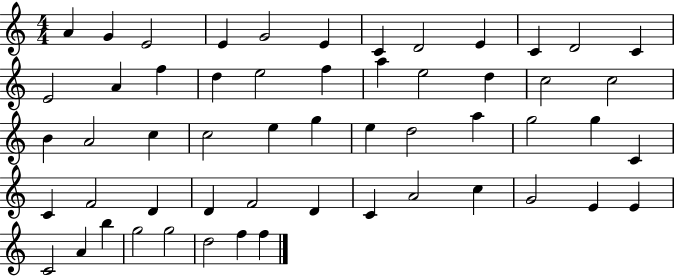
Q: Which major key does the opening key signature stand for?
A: C major